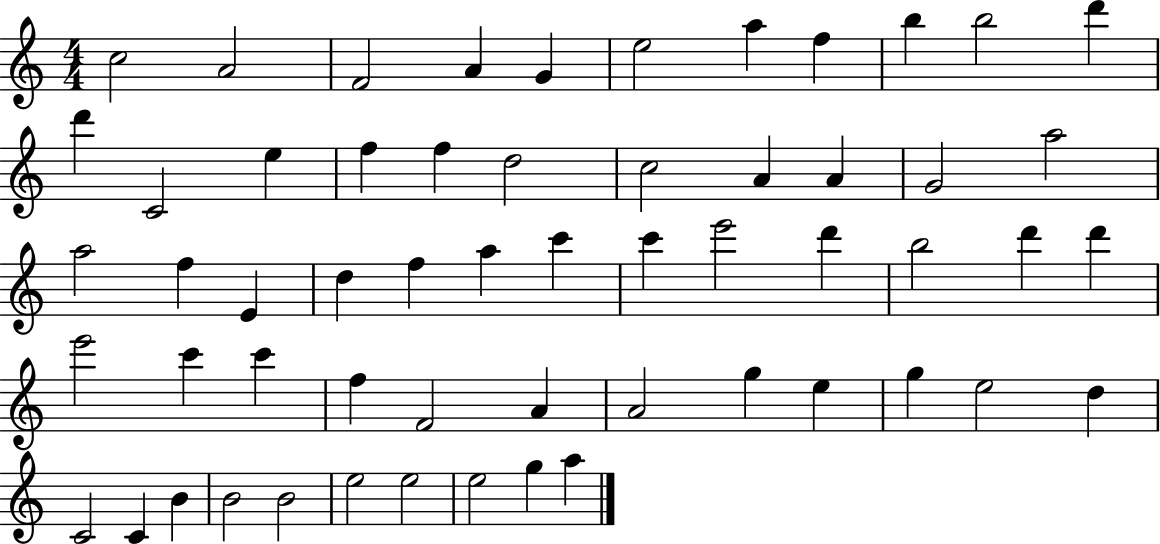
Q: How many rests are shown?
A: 0